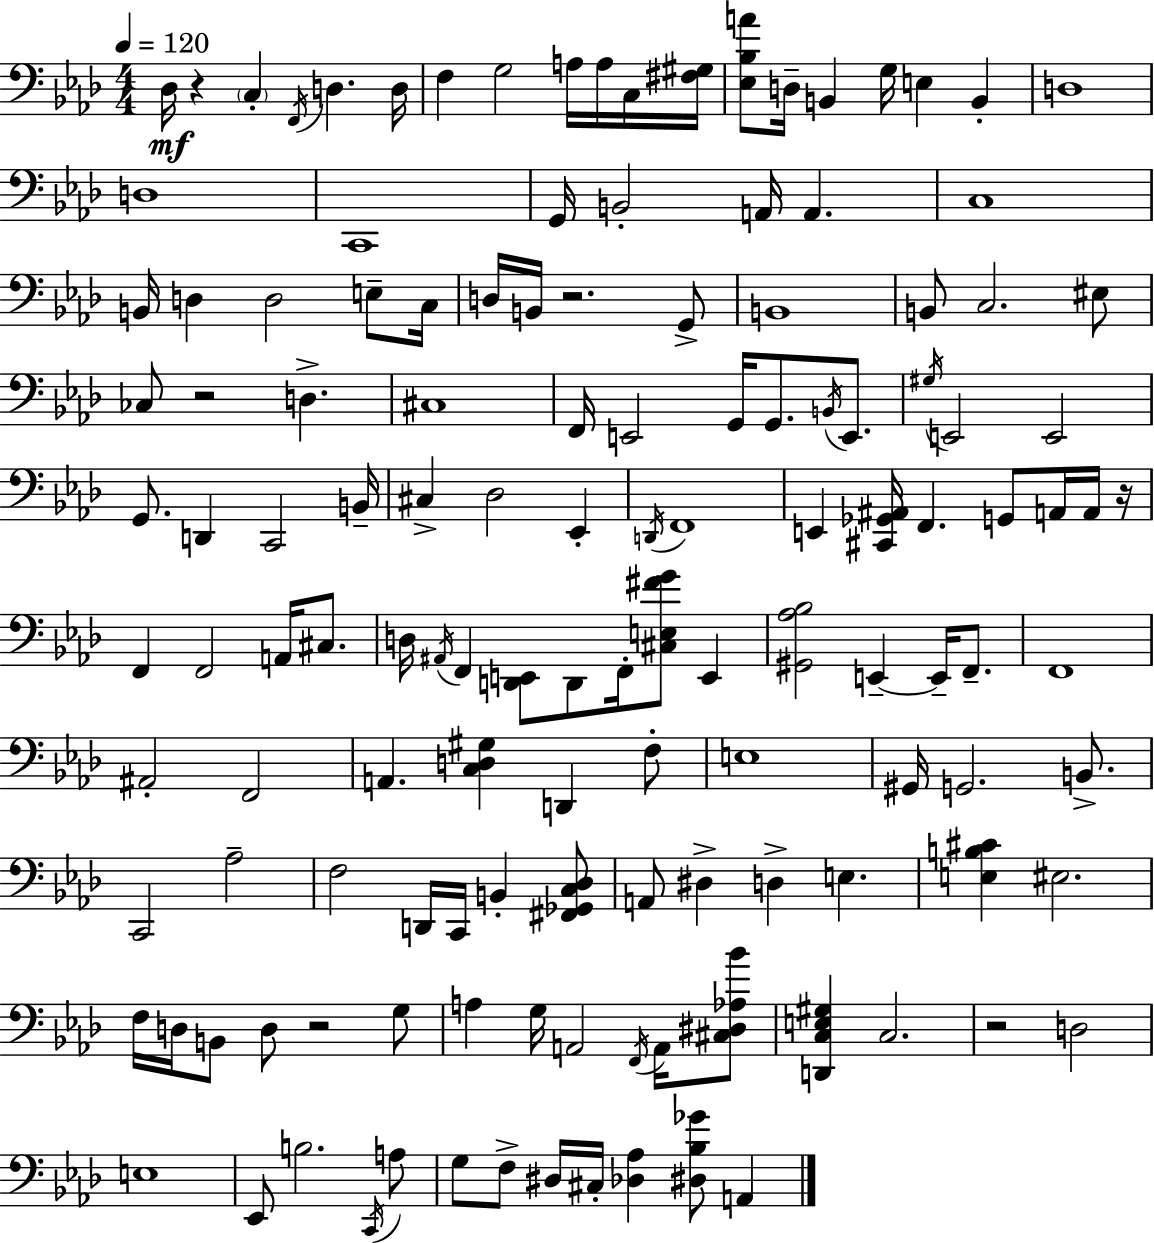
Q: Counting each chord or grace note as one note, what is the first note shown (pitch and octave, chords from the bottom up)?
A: Db3